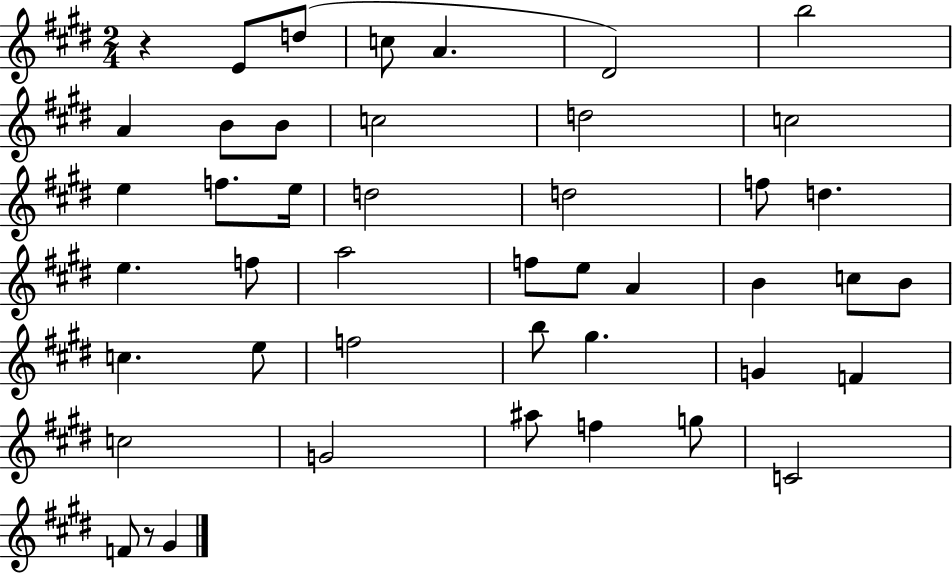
X:1
T:
M:2/4
L:1/8
K:E
z2 E (=d | =c A3 | D4) | b4 |
A2 B B | =c4 | =d4 | =c4 |
e2 =f3/2 e/2 | =d4 | =d4 | =f =d3 |
e3 =f | a4 | =f e A2 | B2 =c B |
=c3 e | =f4 | b g3 | =G2 =F2 |
=c4 | =G4 | ^a =f2 =g | =C4 |
=F z G2 |]